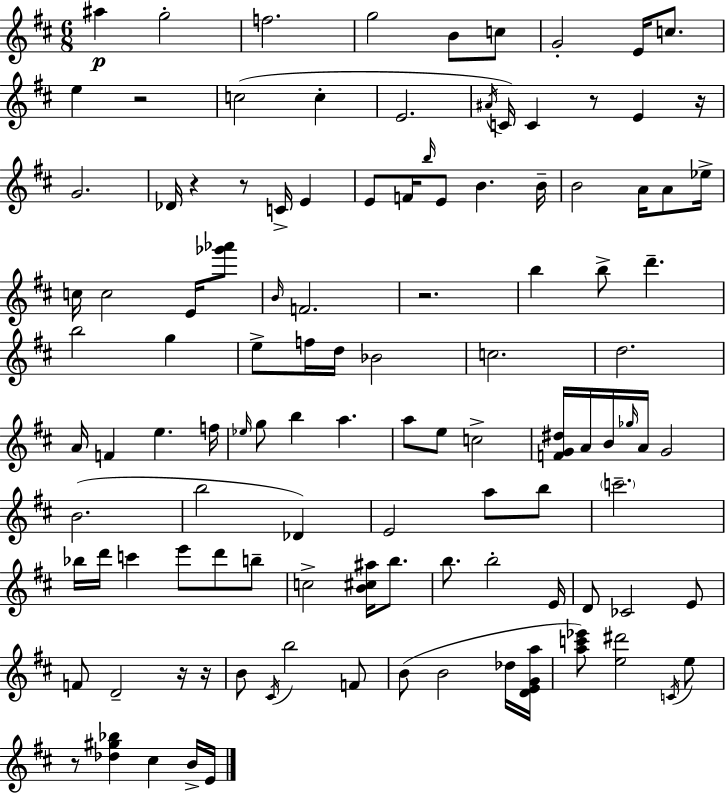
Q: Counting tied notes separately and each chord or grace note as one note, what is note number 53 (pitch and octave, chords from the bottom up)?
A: Eb5